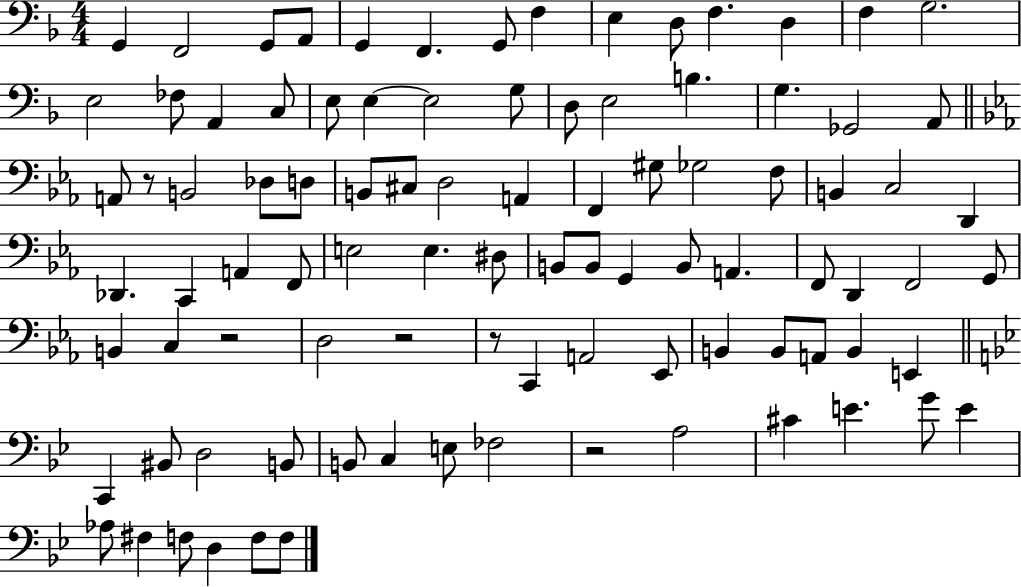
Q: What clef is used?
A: bass